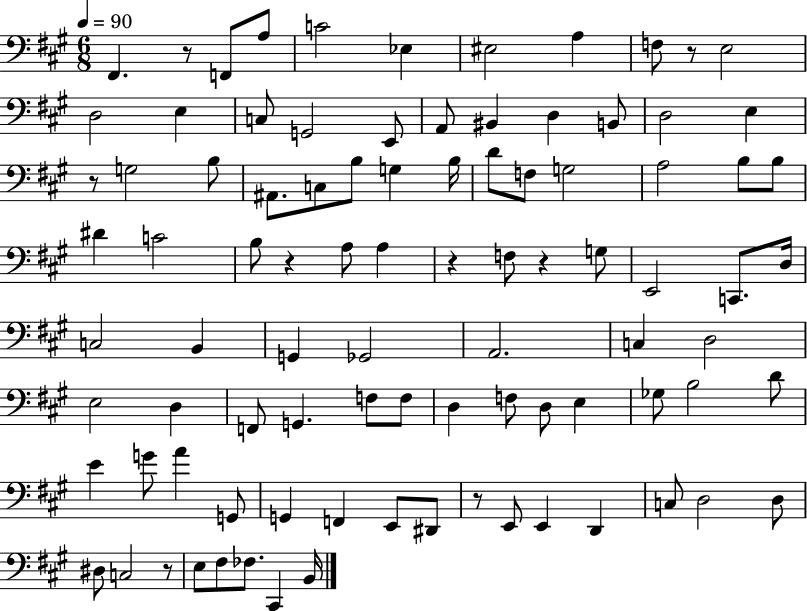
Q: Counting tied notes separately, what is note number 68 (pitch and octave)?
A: G2